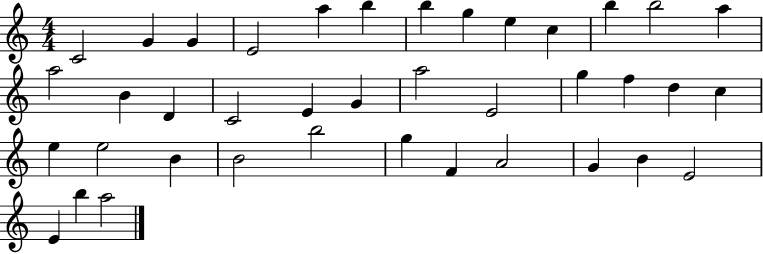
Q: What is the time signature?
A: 4/4